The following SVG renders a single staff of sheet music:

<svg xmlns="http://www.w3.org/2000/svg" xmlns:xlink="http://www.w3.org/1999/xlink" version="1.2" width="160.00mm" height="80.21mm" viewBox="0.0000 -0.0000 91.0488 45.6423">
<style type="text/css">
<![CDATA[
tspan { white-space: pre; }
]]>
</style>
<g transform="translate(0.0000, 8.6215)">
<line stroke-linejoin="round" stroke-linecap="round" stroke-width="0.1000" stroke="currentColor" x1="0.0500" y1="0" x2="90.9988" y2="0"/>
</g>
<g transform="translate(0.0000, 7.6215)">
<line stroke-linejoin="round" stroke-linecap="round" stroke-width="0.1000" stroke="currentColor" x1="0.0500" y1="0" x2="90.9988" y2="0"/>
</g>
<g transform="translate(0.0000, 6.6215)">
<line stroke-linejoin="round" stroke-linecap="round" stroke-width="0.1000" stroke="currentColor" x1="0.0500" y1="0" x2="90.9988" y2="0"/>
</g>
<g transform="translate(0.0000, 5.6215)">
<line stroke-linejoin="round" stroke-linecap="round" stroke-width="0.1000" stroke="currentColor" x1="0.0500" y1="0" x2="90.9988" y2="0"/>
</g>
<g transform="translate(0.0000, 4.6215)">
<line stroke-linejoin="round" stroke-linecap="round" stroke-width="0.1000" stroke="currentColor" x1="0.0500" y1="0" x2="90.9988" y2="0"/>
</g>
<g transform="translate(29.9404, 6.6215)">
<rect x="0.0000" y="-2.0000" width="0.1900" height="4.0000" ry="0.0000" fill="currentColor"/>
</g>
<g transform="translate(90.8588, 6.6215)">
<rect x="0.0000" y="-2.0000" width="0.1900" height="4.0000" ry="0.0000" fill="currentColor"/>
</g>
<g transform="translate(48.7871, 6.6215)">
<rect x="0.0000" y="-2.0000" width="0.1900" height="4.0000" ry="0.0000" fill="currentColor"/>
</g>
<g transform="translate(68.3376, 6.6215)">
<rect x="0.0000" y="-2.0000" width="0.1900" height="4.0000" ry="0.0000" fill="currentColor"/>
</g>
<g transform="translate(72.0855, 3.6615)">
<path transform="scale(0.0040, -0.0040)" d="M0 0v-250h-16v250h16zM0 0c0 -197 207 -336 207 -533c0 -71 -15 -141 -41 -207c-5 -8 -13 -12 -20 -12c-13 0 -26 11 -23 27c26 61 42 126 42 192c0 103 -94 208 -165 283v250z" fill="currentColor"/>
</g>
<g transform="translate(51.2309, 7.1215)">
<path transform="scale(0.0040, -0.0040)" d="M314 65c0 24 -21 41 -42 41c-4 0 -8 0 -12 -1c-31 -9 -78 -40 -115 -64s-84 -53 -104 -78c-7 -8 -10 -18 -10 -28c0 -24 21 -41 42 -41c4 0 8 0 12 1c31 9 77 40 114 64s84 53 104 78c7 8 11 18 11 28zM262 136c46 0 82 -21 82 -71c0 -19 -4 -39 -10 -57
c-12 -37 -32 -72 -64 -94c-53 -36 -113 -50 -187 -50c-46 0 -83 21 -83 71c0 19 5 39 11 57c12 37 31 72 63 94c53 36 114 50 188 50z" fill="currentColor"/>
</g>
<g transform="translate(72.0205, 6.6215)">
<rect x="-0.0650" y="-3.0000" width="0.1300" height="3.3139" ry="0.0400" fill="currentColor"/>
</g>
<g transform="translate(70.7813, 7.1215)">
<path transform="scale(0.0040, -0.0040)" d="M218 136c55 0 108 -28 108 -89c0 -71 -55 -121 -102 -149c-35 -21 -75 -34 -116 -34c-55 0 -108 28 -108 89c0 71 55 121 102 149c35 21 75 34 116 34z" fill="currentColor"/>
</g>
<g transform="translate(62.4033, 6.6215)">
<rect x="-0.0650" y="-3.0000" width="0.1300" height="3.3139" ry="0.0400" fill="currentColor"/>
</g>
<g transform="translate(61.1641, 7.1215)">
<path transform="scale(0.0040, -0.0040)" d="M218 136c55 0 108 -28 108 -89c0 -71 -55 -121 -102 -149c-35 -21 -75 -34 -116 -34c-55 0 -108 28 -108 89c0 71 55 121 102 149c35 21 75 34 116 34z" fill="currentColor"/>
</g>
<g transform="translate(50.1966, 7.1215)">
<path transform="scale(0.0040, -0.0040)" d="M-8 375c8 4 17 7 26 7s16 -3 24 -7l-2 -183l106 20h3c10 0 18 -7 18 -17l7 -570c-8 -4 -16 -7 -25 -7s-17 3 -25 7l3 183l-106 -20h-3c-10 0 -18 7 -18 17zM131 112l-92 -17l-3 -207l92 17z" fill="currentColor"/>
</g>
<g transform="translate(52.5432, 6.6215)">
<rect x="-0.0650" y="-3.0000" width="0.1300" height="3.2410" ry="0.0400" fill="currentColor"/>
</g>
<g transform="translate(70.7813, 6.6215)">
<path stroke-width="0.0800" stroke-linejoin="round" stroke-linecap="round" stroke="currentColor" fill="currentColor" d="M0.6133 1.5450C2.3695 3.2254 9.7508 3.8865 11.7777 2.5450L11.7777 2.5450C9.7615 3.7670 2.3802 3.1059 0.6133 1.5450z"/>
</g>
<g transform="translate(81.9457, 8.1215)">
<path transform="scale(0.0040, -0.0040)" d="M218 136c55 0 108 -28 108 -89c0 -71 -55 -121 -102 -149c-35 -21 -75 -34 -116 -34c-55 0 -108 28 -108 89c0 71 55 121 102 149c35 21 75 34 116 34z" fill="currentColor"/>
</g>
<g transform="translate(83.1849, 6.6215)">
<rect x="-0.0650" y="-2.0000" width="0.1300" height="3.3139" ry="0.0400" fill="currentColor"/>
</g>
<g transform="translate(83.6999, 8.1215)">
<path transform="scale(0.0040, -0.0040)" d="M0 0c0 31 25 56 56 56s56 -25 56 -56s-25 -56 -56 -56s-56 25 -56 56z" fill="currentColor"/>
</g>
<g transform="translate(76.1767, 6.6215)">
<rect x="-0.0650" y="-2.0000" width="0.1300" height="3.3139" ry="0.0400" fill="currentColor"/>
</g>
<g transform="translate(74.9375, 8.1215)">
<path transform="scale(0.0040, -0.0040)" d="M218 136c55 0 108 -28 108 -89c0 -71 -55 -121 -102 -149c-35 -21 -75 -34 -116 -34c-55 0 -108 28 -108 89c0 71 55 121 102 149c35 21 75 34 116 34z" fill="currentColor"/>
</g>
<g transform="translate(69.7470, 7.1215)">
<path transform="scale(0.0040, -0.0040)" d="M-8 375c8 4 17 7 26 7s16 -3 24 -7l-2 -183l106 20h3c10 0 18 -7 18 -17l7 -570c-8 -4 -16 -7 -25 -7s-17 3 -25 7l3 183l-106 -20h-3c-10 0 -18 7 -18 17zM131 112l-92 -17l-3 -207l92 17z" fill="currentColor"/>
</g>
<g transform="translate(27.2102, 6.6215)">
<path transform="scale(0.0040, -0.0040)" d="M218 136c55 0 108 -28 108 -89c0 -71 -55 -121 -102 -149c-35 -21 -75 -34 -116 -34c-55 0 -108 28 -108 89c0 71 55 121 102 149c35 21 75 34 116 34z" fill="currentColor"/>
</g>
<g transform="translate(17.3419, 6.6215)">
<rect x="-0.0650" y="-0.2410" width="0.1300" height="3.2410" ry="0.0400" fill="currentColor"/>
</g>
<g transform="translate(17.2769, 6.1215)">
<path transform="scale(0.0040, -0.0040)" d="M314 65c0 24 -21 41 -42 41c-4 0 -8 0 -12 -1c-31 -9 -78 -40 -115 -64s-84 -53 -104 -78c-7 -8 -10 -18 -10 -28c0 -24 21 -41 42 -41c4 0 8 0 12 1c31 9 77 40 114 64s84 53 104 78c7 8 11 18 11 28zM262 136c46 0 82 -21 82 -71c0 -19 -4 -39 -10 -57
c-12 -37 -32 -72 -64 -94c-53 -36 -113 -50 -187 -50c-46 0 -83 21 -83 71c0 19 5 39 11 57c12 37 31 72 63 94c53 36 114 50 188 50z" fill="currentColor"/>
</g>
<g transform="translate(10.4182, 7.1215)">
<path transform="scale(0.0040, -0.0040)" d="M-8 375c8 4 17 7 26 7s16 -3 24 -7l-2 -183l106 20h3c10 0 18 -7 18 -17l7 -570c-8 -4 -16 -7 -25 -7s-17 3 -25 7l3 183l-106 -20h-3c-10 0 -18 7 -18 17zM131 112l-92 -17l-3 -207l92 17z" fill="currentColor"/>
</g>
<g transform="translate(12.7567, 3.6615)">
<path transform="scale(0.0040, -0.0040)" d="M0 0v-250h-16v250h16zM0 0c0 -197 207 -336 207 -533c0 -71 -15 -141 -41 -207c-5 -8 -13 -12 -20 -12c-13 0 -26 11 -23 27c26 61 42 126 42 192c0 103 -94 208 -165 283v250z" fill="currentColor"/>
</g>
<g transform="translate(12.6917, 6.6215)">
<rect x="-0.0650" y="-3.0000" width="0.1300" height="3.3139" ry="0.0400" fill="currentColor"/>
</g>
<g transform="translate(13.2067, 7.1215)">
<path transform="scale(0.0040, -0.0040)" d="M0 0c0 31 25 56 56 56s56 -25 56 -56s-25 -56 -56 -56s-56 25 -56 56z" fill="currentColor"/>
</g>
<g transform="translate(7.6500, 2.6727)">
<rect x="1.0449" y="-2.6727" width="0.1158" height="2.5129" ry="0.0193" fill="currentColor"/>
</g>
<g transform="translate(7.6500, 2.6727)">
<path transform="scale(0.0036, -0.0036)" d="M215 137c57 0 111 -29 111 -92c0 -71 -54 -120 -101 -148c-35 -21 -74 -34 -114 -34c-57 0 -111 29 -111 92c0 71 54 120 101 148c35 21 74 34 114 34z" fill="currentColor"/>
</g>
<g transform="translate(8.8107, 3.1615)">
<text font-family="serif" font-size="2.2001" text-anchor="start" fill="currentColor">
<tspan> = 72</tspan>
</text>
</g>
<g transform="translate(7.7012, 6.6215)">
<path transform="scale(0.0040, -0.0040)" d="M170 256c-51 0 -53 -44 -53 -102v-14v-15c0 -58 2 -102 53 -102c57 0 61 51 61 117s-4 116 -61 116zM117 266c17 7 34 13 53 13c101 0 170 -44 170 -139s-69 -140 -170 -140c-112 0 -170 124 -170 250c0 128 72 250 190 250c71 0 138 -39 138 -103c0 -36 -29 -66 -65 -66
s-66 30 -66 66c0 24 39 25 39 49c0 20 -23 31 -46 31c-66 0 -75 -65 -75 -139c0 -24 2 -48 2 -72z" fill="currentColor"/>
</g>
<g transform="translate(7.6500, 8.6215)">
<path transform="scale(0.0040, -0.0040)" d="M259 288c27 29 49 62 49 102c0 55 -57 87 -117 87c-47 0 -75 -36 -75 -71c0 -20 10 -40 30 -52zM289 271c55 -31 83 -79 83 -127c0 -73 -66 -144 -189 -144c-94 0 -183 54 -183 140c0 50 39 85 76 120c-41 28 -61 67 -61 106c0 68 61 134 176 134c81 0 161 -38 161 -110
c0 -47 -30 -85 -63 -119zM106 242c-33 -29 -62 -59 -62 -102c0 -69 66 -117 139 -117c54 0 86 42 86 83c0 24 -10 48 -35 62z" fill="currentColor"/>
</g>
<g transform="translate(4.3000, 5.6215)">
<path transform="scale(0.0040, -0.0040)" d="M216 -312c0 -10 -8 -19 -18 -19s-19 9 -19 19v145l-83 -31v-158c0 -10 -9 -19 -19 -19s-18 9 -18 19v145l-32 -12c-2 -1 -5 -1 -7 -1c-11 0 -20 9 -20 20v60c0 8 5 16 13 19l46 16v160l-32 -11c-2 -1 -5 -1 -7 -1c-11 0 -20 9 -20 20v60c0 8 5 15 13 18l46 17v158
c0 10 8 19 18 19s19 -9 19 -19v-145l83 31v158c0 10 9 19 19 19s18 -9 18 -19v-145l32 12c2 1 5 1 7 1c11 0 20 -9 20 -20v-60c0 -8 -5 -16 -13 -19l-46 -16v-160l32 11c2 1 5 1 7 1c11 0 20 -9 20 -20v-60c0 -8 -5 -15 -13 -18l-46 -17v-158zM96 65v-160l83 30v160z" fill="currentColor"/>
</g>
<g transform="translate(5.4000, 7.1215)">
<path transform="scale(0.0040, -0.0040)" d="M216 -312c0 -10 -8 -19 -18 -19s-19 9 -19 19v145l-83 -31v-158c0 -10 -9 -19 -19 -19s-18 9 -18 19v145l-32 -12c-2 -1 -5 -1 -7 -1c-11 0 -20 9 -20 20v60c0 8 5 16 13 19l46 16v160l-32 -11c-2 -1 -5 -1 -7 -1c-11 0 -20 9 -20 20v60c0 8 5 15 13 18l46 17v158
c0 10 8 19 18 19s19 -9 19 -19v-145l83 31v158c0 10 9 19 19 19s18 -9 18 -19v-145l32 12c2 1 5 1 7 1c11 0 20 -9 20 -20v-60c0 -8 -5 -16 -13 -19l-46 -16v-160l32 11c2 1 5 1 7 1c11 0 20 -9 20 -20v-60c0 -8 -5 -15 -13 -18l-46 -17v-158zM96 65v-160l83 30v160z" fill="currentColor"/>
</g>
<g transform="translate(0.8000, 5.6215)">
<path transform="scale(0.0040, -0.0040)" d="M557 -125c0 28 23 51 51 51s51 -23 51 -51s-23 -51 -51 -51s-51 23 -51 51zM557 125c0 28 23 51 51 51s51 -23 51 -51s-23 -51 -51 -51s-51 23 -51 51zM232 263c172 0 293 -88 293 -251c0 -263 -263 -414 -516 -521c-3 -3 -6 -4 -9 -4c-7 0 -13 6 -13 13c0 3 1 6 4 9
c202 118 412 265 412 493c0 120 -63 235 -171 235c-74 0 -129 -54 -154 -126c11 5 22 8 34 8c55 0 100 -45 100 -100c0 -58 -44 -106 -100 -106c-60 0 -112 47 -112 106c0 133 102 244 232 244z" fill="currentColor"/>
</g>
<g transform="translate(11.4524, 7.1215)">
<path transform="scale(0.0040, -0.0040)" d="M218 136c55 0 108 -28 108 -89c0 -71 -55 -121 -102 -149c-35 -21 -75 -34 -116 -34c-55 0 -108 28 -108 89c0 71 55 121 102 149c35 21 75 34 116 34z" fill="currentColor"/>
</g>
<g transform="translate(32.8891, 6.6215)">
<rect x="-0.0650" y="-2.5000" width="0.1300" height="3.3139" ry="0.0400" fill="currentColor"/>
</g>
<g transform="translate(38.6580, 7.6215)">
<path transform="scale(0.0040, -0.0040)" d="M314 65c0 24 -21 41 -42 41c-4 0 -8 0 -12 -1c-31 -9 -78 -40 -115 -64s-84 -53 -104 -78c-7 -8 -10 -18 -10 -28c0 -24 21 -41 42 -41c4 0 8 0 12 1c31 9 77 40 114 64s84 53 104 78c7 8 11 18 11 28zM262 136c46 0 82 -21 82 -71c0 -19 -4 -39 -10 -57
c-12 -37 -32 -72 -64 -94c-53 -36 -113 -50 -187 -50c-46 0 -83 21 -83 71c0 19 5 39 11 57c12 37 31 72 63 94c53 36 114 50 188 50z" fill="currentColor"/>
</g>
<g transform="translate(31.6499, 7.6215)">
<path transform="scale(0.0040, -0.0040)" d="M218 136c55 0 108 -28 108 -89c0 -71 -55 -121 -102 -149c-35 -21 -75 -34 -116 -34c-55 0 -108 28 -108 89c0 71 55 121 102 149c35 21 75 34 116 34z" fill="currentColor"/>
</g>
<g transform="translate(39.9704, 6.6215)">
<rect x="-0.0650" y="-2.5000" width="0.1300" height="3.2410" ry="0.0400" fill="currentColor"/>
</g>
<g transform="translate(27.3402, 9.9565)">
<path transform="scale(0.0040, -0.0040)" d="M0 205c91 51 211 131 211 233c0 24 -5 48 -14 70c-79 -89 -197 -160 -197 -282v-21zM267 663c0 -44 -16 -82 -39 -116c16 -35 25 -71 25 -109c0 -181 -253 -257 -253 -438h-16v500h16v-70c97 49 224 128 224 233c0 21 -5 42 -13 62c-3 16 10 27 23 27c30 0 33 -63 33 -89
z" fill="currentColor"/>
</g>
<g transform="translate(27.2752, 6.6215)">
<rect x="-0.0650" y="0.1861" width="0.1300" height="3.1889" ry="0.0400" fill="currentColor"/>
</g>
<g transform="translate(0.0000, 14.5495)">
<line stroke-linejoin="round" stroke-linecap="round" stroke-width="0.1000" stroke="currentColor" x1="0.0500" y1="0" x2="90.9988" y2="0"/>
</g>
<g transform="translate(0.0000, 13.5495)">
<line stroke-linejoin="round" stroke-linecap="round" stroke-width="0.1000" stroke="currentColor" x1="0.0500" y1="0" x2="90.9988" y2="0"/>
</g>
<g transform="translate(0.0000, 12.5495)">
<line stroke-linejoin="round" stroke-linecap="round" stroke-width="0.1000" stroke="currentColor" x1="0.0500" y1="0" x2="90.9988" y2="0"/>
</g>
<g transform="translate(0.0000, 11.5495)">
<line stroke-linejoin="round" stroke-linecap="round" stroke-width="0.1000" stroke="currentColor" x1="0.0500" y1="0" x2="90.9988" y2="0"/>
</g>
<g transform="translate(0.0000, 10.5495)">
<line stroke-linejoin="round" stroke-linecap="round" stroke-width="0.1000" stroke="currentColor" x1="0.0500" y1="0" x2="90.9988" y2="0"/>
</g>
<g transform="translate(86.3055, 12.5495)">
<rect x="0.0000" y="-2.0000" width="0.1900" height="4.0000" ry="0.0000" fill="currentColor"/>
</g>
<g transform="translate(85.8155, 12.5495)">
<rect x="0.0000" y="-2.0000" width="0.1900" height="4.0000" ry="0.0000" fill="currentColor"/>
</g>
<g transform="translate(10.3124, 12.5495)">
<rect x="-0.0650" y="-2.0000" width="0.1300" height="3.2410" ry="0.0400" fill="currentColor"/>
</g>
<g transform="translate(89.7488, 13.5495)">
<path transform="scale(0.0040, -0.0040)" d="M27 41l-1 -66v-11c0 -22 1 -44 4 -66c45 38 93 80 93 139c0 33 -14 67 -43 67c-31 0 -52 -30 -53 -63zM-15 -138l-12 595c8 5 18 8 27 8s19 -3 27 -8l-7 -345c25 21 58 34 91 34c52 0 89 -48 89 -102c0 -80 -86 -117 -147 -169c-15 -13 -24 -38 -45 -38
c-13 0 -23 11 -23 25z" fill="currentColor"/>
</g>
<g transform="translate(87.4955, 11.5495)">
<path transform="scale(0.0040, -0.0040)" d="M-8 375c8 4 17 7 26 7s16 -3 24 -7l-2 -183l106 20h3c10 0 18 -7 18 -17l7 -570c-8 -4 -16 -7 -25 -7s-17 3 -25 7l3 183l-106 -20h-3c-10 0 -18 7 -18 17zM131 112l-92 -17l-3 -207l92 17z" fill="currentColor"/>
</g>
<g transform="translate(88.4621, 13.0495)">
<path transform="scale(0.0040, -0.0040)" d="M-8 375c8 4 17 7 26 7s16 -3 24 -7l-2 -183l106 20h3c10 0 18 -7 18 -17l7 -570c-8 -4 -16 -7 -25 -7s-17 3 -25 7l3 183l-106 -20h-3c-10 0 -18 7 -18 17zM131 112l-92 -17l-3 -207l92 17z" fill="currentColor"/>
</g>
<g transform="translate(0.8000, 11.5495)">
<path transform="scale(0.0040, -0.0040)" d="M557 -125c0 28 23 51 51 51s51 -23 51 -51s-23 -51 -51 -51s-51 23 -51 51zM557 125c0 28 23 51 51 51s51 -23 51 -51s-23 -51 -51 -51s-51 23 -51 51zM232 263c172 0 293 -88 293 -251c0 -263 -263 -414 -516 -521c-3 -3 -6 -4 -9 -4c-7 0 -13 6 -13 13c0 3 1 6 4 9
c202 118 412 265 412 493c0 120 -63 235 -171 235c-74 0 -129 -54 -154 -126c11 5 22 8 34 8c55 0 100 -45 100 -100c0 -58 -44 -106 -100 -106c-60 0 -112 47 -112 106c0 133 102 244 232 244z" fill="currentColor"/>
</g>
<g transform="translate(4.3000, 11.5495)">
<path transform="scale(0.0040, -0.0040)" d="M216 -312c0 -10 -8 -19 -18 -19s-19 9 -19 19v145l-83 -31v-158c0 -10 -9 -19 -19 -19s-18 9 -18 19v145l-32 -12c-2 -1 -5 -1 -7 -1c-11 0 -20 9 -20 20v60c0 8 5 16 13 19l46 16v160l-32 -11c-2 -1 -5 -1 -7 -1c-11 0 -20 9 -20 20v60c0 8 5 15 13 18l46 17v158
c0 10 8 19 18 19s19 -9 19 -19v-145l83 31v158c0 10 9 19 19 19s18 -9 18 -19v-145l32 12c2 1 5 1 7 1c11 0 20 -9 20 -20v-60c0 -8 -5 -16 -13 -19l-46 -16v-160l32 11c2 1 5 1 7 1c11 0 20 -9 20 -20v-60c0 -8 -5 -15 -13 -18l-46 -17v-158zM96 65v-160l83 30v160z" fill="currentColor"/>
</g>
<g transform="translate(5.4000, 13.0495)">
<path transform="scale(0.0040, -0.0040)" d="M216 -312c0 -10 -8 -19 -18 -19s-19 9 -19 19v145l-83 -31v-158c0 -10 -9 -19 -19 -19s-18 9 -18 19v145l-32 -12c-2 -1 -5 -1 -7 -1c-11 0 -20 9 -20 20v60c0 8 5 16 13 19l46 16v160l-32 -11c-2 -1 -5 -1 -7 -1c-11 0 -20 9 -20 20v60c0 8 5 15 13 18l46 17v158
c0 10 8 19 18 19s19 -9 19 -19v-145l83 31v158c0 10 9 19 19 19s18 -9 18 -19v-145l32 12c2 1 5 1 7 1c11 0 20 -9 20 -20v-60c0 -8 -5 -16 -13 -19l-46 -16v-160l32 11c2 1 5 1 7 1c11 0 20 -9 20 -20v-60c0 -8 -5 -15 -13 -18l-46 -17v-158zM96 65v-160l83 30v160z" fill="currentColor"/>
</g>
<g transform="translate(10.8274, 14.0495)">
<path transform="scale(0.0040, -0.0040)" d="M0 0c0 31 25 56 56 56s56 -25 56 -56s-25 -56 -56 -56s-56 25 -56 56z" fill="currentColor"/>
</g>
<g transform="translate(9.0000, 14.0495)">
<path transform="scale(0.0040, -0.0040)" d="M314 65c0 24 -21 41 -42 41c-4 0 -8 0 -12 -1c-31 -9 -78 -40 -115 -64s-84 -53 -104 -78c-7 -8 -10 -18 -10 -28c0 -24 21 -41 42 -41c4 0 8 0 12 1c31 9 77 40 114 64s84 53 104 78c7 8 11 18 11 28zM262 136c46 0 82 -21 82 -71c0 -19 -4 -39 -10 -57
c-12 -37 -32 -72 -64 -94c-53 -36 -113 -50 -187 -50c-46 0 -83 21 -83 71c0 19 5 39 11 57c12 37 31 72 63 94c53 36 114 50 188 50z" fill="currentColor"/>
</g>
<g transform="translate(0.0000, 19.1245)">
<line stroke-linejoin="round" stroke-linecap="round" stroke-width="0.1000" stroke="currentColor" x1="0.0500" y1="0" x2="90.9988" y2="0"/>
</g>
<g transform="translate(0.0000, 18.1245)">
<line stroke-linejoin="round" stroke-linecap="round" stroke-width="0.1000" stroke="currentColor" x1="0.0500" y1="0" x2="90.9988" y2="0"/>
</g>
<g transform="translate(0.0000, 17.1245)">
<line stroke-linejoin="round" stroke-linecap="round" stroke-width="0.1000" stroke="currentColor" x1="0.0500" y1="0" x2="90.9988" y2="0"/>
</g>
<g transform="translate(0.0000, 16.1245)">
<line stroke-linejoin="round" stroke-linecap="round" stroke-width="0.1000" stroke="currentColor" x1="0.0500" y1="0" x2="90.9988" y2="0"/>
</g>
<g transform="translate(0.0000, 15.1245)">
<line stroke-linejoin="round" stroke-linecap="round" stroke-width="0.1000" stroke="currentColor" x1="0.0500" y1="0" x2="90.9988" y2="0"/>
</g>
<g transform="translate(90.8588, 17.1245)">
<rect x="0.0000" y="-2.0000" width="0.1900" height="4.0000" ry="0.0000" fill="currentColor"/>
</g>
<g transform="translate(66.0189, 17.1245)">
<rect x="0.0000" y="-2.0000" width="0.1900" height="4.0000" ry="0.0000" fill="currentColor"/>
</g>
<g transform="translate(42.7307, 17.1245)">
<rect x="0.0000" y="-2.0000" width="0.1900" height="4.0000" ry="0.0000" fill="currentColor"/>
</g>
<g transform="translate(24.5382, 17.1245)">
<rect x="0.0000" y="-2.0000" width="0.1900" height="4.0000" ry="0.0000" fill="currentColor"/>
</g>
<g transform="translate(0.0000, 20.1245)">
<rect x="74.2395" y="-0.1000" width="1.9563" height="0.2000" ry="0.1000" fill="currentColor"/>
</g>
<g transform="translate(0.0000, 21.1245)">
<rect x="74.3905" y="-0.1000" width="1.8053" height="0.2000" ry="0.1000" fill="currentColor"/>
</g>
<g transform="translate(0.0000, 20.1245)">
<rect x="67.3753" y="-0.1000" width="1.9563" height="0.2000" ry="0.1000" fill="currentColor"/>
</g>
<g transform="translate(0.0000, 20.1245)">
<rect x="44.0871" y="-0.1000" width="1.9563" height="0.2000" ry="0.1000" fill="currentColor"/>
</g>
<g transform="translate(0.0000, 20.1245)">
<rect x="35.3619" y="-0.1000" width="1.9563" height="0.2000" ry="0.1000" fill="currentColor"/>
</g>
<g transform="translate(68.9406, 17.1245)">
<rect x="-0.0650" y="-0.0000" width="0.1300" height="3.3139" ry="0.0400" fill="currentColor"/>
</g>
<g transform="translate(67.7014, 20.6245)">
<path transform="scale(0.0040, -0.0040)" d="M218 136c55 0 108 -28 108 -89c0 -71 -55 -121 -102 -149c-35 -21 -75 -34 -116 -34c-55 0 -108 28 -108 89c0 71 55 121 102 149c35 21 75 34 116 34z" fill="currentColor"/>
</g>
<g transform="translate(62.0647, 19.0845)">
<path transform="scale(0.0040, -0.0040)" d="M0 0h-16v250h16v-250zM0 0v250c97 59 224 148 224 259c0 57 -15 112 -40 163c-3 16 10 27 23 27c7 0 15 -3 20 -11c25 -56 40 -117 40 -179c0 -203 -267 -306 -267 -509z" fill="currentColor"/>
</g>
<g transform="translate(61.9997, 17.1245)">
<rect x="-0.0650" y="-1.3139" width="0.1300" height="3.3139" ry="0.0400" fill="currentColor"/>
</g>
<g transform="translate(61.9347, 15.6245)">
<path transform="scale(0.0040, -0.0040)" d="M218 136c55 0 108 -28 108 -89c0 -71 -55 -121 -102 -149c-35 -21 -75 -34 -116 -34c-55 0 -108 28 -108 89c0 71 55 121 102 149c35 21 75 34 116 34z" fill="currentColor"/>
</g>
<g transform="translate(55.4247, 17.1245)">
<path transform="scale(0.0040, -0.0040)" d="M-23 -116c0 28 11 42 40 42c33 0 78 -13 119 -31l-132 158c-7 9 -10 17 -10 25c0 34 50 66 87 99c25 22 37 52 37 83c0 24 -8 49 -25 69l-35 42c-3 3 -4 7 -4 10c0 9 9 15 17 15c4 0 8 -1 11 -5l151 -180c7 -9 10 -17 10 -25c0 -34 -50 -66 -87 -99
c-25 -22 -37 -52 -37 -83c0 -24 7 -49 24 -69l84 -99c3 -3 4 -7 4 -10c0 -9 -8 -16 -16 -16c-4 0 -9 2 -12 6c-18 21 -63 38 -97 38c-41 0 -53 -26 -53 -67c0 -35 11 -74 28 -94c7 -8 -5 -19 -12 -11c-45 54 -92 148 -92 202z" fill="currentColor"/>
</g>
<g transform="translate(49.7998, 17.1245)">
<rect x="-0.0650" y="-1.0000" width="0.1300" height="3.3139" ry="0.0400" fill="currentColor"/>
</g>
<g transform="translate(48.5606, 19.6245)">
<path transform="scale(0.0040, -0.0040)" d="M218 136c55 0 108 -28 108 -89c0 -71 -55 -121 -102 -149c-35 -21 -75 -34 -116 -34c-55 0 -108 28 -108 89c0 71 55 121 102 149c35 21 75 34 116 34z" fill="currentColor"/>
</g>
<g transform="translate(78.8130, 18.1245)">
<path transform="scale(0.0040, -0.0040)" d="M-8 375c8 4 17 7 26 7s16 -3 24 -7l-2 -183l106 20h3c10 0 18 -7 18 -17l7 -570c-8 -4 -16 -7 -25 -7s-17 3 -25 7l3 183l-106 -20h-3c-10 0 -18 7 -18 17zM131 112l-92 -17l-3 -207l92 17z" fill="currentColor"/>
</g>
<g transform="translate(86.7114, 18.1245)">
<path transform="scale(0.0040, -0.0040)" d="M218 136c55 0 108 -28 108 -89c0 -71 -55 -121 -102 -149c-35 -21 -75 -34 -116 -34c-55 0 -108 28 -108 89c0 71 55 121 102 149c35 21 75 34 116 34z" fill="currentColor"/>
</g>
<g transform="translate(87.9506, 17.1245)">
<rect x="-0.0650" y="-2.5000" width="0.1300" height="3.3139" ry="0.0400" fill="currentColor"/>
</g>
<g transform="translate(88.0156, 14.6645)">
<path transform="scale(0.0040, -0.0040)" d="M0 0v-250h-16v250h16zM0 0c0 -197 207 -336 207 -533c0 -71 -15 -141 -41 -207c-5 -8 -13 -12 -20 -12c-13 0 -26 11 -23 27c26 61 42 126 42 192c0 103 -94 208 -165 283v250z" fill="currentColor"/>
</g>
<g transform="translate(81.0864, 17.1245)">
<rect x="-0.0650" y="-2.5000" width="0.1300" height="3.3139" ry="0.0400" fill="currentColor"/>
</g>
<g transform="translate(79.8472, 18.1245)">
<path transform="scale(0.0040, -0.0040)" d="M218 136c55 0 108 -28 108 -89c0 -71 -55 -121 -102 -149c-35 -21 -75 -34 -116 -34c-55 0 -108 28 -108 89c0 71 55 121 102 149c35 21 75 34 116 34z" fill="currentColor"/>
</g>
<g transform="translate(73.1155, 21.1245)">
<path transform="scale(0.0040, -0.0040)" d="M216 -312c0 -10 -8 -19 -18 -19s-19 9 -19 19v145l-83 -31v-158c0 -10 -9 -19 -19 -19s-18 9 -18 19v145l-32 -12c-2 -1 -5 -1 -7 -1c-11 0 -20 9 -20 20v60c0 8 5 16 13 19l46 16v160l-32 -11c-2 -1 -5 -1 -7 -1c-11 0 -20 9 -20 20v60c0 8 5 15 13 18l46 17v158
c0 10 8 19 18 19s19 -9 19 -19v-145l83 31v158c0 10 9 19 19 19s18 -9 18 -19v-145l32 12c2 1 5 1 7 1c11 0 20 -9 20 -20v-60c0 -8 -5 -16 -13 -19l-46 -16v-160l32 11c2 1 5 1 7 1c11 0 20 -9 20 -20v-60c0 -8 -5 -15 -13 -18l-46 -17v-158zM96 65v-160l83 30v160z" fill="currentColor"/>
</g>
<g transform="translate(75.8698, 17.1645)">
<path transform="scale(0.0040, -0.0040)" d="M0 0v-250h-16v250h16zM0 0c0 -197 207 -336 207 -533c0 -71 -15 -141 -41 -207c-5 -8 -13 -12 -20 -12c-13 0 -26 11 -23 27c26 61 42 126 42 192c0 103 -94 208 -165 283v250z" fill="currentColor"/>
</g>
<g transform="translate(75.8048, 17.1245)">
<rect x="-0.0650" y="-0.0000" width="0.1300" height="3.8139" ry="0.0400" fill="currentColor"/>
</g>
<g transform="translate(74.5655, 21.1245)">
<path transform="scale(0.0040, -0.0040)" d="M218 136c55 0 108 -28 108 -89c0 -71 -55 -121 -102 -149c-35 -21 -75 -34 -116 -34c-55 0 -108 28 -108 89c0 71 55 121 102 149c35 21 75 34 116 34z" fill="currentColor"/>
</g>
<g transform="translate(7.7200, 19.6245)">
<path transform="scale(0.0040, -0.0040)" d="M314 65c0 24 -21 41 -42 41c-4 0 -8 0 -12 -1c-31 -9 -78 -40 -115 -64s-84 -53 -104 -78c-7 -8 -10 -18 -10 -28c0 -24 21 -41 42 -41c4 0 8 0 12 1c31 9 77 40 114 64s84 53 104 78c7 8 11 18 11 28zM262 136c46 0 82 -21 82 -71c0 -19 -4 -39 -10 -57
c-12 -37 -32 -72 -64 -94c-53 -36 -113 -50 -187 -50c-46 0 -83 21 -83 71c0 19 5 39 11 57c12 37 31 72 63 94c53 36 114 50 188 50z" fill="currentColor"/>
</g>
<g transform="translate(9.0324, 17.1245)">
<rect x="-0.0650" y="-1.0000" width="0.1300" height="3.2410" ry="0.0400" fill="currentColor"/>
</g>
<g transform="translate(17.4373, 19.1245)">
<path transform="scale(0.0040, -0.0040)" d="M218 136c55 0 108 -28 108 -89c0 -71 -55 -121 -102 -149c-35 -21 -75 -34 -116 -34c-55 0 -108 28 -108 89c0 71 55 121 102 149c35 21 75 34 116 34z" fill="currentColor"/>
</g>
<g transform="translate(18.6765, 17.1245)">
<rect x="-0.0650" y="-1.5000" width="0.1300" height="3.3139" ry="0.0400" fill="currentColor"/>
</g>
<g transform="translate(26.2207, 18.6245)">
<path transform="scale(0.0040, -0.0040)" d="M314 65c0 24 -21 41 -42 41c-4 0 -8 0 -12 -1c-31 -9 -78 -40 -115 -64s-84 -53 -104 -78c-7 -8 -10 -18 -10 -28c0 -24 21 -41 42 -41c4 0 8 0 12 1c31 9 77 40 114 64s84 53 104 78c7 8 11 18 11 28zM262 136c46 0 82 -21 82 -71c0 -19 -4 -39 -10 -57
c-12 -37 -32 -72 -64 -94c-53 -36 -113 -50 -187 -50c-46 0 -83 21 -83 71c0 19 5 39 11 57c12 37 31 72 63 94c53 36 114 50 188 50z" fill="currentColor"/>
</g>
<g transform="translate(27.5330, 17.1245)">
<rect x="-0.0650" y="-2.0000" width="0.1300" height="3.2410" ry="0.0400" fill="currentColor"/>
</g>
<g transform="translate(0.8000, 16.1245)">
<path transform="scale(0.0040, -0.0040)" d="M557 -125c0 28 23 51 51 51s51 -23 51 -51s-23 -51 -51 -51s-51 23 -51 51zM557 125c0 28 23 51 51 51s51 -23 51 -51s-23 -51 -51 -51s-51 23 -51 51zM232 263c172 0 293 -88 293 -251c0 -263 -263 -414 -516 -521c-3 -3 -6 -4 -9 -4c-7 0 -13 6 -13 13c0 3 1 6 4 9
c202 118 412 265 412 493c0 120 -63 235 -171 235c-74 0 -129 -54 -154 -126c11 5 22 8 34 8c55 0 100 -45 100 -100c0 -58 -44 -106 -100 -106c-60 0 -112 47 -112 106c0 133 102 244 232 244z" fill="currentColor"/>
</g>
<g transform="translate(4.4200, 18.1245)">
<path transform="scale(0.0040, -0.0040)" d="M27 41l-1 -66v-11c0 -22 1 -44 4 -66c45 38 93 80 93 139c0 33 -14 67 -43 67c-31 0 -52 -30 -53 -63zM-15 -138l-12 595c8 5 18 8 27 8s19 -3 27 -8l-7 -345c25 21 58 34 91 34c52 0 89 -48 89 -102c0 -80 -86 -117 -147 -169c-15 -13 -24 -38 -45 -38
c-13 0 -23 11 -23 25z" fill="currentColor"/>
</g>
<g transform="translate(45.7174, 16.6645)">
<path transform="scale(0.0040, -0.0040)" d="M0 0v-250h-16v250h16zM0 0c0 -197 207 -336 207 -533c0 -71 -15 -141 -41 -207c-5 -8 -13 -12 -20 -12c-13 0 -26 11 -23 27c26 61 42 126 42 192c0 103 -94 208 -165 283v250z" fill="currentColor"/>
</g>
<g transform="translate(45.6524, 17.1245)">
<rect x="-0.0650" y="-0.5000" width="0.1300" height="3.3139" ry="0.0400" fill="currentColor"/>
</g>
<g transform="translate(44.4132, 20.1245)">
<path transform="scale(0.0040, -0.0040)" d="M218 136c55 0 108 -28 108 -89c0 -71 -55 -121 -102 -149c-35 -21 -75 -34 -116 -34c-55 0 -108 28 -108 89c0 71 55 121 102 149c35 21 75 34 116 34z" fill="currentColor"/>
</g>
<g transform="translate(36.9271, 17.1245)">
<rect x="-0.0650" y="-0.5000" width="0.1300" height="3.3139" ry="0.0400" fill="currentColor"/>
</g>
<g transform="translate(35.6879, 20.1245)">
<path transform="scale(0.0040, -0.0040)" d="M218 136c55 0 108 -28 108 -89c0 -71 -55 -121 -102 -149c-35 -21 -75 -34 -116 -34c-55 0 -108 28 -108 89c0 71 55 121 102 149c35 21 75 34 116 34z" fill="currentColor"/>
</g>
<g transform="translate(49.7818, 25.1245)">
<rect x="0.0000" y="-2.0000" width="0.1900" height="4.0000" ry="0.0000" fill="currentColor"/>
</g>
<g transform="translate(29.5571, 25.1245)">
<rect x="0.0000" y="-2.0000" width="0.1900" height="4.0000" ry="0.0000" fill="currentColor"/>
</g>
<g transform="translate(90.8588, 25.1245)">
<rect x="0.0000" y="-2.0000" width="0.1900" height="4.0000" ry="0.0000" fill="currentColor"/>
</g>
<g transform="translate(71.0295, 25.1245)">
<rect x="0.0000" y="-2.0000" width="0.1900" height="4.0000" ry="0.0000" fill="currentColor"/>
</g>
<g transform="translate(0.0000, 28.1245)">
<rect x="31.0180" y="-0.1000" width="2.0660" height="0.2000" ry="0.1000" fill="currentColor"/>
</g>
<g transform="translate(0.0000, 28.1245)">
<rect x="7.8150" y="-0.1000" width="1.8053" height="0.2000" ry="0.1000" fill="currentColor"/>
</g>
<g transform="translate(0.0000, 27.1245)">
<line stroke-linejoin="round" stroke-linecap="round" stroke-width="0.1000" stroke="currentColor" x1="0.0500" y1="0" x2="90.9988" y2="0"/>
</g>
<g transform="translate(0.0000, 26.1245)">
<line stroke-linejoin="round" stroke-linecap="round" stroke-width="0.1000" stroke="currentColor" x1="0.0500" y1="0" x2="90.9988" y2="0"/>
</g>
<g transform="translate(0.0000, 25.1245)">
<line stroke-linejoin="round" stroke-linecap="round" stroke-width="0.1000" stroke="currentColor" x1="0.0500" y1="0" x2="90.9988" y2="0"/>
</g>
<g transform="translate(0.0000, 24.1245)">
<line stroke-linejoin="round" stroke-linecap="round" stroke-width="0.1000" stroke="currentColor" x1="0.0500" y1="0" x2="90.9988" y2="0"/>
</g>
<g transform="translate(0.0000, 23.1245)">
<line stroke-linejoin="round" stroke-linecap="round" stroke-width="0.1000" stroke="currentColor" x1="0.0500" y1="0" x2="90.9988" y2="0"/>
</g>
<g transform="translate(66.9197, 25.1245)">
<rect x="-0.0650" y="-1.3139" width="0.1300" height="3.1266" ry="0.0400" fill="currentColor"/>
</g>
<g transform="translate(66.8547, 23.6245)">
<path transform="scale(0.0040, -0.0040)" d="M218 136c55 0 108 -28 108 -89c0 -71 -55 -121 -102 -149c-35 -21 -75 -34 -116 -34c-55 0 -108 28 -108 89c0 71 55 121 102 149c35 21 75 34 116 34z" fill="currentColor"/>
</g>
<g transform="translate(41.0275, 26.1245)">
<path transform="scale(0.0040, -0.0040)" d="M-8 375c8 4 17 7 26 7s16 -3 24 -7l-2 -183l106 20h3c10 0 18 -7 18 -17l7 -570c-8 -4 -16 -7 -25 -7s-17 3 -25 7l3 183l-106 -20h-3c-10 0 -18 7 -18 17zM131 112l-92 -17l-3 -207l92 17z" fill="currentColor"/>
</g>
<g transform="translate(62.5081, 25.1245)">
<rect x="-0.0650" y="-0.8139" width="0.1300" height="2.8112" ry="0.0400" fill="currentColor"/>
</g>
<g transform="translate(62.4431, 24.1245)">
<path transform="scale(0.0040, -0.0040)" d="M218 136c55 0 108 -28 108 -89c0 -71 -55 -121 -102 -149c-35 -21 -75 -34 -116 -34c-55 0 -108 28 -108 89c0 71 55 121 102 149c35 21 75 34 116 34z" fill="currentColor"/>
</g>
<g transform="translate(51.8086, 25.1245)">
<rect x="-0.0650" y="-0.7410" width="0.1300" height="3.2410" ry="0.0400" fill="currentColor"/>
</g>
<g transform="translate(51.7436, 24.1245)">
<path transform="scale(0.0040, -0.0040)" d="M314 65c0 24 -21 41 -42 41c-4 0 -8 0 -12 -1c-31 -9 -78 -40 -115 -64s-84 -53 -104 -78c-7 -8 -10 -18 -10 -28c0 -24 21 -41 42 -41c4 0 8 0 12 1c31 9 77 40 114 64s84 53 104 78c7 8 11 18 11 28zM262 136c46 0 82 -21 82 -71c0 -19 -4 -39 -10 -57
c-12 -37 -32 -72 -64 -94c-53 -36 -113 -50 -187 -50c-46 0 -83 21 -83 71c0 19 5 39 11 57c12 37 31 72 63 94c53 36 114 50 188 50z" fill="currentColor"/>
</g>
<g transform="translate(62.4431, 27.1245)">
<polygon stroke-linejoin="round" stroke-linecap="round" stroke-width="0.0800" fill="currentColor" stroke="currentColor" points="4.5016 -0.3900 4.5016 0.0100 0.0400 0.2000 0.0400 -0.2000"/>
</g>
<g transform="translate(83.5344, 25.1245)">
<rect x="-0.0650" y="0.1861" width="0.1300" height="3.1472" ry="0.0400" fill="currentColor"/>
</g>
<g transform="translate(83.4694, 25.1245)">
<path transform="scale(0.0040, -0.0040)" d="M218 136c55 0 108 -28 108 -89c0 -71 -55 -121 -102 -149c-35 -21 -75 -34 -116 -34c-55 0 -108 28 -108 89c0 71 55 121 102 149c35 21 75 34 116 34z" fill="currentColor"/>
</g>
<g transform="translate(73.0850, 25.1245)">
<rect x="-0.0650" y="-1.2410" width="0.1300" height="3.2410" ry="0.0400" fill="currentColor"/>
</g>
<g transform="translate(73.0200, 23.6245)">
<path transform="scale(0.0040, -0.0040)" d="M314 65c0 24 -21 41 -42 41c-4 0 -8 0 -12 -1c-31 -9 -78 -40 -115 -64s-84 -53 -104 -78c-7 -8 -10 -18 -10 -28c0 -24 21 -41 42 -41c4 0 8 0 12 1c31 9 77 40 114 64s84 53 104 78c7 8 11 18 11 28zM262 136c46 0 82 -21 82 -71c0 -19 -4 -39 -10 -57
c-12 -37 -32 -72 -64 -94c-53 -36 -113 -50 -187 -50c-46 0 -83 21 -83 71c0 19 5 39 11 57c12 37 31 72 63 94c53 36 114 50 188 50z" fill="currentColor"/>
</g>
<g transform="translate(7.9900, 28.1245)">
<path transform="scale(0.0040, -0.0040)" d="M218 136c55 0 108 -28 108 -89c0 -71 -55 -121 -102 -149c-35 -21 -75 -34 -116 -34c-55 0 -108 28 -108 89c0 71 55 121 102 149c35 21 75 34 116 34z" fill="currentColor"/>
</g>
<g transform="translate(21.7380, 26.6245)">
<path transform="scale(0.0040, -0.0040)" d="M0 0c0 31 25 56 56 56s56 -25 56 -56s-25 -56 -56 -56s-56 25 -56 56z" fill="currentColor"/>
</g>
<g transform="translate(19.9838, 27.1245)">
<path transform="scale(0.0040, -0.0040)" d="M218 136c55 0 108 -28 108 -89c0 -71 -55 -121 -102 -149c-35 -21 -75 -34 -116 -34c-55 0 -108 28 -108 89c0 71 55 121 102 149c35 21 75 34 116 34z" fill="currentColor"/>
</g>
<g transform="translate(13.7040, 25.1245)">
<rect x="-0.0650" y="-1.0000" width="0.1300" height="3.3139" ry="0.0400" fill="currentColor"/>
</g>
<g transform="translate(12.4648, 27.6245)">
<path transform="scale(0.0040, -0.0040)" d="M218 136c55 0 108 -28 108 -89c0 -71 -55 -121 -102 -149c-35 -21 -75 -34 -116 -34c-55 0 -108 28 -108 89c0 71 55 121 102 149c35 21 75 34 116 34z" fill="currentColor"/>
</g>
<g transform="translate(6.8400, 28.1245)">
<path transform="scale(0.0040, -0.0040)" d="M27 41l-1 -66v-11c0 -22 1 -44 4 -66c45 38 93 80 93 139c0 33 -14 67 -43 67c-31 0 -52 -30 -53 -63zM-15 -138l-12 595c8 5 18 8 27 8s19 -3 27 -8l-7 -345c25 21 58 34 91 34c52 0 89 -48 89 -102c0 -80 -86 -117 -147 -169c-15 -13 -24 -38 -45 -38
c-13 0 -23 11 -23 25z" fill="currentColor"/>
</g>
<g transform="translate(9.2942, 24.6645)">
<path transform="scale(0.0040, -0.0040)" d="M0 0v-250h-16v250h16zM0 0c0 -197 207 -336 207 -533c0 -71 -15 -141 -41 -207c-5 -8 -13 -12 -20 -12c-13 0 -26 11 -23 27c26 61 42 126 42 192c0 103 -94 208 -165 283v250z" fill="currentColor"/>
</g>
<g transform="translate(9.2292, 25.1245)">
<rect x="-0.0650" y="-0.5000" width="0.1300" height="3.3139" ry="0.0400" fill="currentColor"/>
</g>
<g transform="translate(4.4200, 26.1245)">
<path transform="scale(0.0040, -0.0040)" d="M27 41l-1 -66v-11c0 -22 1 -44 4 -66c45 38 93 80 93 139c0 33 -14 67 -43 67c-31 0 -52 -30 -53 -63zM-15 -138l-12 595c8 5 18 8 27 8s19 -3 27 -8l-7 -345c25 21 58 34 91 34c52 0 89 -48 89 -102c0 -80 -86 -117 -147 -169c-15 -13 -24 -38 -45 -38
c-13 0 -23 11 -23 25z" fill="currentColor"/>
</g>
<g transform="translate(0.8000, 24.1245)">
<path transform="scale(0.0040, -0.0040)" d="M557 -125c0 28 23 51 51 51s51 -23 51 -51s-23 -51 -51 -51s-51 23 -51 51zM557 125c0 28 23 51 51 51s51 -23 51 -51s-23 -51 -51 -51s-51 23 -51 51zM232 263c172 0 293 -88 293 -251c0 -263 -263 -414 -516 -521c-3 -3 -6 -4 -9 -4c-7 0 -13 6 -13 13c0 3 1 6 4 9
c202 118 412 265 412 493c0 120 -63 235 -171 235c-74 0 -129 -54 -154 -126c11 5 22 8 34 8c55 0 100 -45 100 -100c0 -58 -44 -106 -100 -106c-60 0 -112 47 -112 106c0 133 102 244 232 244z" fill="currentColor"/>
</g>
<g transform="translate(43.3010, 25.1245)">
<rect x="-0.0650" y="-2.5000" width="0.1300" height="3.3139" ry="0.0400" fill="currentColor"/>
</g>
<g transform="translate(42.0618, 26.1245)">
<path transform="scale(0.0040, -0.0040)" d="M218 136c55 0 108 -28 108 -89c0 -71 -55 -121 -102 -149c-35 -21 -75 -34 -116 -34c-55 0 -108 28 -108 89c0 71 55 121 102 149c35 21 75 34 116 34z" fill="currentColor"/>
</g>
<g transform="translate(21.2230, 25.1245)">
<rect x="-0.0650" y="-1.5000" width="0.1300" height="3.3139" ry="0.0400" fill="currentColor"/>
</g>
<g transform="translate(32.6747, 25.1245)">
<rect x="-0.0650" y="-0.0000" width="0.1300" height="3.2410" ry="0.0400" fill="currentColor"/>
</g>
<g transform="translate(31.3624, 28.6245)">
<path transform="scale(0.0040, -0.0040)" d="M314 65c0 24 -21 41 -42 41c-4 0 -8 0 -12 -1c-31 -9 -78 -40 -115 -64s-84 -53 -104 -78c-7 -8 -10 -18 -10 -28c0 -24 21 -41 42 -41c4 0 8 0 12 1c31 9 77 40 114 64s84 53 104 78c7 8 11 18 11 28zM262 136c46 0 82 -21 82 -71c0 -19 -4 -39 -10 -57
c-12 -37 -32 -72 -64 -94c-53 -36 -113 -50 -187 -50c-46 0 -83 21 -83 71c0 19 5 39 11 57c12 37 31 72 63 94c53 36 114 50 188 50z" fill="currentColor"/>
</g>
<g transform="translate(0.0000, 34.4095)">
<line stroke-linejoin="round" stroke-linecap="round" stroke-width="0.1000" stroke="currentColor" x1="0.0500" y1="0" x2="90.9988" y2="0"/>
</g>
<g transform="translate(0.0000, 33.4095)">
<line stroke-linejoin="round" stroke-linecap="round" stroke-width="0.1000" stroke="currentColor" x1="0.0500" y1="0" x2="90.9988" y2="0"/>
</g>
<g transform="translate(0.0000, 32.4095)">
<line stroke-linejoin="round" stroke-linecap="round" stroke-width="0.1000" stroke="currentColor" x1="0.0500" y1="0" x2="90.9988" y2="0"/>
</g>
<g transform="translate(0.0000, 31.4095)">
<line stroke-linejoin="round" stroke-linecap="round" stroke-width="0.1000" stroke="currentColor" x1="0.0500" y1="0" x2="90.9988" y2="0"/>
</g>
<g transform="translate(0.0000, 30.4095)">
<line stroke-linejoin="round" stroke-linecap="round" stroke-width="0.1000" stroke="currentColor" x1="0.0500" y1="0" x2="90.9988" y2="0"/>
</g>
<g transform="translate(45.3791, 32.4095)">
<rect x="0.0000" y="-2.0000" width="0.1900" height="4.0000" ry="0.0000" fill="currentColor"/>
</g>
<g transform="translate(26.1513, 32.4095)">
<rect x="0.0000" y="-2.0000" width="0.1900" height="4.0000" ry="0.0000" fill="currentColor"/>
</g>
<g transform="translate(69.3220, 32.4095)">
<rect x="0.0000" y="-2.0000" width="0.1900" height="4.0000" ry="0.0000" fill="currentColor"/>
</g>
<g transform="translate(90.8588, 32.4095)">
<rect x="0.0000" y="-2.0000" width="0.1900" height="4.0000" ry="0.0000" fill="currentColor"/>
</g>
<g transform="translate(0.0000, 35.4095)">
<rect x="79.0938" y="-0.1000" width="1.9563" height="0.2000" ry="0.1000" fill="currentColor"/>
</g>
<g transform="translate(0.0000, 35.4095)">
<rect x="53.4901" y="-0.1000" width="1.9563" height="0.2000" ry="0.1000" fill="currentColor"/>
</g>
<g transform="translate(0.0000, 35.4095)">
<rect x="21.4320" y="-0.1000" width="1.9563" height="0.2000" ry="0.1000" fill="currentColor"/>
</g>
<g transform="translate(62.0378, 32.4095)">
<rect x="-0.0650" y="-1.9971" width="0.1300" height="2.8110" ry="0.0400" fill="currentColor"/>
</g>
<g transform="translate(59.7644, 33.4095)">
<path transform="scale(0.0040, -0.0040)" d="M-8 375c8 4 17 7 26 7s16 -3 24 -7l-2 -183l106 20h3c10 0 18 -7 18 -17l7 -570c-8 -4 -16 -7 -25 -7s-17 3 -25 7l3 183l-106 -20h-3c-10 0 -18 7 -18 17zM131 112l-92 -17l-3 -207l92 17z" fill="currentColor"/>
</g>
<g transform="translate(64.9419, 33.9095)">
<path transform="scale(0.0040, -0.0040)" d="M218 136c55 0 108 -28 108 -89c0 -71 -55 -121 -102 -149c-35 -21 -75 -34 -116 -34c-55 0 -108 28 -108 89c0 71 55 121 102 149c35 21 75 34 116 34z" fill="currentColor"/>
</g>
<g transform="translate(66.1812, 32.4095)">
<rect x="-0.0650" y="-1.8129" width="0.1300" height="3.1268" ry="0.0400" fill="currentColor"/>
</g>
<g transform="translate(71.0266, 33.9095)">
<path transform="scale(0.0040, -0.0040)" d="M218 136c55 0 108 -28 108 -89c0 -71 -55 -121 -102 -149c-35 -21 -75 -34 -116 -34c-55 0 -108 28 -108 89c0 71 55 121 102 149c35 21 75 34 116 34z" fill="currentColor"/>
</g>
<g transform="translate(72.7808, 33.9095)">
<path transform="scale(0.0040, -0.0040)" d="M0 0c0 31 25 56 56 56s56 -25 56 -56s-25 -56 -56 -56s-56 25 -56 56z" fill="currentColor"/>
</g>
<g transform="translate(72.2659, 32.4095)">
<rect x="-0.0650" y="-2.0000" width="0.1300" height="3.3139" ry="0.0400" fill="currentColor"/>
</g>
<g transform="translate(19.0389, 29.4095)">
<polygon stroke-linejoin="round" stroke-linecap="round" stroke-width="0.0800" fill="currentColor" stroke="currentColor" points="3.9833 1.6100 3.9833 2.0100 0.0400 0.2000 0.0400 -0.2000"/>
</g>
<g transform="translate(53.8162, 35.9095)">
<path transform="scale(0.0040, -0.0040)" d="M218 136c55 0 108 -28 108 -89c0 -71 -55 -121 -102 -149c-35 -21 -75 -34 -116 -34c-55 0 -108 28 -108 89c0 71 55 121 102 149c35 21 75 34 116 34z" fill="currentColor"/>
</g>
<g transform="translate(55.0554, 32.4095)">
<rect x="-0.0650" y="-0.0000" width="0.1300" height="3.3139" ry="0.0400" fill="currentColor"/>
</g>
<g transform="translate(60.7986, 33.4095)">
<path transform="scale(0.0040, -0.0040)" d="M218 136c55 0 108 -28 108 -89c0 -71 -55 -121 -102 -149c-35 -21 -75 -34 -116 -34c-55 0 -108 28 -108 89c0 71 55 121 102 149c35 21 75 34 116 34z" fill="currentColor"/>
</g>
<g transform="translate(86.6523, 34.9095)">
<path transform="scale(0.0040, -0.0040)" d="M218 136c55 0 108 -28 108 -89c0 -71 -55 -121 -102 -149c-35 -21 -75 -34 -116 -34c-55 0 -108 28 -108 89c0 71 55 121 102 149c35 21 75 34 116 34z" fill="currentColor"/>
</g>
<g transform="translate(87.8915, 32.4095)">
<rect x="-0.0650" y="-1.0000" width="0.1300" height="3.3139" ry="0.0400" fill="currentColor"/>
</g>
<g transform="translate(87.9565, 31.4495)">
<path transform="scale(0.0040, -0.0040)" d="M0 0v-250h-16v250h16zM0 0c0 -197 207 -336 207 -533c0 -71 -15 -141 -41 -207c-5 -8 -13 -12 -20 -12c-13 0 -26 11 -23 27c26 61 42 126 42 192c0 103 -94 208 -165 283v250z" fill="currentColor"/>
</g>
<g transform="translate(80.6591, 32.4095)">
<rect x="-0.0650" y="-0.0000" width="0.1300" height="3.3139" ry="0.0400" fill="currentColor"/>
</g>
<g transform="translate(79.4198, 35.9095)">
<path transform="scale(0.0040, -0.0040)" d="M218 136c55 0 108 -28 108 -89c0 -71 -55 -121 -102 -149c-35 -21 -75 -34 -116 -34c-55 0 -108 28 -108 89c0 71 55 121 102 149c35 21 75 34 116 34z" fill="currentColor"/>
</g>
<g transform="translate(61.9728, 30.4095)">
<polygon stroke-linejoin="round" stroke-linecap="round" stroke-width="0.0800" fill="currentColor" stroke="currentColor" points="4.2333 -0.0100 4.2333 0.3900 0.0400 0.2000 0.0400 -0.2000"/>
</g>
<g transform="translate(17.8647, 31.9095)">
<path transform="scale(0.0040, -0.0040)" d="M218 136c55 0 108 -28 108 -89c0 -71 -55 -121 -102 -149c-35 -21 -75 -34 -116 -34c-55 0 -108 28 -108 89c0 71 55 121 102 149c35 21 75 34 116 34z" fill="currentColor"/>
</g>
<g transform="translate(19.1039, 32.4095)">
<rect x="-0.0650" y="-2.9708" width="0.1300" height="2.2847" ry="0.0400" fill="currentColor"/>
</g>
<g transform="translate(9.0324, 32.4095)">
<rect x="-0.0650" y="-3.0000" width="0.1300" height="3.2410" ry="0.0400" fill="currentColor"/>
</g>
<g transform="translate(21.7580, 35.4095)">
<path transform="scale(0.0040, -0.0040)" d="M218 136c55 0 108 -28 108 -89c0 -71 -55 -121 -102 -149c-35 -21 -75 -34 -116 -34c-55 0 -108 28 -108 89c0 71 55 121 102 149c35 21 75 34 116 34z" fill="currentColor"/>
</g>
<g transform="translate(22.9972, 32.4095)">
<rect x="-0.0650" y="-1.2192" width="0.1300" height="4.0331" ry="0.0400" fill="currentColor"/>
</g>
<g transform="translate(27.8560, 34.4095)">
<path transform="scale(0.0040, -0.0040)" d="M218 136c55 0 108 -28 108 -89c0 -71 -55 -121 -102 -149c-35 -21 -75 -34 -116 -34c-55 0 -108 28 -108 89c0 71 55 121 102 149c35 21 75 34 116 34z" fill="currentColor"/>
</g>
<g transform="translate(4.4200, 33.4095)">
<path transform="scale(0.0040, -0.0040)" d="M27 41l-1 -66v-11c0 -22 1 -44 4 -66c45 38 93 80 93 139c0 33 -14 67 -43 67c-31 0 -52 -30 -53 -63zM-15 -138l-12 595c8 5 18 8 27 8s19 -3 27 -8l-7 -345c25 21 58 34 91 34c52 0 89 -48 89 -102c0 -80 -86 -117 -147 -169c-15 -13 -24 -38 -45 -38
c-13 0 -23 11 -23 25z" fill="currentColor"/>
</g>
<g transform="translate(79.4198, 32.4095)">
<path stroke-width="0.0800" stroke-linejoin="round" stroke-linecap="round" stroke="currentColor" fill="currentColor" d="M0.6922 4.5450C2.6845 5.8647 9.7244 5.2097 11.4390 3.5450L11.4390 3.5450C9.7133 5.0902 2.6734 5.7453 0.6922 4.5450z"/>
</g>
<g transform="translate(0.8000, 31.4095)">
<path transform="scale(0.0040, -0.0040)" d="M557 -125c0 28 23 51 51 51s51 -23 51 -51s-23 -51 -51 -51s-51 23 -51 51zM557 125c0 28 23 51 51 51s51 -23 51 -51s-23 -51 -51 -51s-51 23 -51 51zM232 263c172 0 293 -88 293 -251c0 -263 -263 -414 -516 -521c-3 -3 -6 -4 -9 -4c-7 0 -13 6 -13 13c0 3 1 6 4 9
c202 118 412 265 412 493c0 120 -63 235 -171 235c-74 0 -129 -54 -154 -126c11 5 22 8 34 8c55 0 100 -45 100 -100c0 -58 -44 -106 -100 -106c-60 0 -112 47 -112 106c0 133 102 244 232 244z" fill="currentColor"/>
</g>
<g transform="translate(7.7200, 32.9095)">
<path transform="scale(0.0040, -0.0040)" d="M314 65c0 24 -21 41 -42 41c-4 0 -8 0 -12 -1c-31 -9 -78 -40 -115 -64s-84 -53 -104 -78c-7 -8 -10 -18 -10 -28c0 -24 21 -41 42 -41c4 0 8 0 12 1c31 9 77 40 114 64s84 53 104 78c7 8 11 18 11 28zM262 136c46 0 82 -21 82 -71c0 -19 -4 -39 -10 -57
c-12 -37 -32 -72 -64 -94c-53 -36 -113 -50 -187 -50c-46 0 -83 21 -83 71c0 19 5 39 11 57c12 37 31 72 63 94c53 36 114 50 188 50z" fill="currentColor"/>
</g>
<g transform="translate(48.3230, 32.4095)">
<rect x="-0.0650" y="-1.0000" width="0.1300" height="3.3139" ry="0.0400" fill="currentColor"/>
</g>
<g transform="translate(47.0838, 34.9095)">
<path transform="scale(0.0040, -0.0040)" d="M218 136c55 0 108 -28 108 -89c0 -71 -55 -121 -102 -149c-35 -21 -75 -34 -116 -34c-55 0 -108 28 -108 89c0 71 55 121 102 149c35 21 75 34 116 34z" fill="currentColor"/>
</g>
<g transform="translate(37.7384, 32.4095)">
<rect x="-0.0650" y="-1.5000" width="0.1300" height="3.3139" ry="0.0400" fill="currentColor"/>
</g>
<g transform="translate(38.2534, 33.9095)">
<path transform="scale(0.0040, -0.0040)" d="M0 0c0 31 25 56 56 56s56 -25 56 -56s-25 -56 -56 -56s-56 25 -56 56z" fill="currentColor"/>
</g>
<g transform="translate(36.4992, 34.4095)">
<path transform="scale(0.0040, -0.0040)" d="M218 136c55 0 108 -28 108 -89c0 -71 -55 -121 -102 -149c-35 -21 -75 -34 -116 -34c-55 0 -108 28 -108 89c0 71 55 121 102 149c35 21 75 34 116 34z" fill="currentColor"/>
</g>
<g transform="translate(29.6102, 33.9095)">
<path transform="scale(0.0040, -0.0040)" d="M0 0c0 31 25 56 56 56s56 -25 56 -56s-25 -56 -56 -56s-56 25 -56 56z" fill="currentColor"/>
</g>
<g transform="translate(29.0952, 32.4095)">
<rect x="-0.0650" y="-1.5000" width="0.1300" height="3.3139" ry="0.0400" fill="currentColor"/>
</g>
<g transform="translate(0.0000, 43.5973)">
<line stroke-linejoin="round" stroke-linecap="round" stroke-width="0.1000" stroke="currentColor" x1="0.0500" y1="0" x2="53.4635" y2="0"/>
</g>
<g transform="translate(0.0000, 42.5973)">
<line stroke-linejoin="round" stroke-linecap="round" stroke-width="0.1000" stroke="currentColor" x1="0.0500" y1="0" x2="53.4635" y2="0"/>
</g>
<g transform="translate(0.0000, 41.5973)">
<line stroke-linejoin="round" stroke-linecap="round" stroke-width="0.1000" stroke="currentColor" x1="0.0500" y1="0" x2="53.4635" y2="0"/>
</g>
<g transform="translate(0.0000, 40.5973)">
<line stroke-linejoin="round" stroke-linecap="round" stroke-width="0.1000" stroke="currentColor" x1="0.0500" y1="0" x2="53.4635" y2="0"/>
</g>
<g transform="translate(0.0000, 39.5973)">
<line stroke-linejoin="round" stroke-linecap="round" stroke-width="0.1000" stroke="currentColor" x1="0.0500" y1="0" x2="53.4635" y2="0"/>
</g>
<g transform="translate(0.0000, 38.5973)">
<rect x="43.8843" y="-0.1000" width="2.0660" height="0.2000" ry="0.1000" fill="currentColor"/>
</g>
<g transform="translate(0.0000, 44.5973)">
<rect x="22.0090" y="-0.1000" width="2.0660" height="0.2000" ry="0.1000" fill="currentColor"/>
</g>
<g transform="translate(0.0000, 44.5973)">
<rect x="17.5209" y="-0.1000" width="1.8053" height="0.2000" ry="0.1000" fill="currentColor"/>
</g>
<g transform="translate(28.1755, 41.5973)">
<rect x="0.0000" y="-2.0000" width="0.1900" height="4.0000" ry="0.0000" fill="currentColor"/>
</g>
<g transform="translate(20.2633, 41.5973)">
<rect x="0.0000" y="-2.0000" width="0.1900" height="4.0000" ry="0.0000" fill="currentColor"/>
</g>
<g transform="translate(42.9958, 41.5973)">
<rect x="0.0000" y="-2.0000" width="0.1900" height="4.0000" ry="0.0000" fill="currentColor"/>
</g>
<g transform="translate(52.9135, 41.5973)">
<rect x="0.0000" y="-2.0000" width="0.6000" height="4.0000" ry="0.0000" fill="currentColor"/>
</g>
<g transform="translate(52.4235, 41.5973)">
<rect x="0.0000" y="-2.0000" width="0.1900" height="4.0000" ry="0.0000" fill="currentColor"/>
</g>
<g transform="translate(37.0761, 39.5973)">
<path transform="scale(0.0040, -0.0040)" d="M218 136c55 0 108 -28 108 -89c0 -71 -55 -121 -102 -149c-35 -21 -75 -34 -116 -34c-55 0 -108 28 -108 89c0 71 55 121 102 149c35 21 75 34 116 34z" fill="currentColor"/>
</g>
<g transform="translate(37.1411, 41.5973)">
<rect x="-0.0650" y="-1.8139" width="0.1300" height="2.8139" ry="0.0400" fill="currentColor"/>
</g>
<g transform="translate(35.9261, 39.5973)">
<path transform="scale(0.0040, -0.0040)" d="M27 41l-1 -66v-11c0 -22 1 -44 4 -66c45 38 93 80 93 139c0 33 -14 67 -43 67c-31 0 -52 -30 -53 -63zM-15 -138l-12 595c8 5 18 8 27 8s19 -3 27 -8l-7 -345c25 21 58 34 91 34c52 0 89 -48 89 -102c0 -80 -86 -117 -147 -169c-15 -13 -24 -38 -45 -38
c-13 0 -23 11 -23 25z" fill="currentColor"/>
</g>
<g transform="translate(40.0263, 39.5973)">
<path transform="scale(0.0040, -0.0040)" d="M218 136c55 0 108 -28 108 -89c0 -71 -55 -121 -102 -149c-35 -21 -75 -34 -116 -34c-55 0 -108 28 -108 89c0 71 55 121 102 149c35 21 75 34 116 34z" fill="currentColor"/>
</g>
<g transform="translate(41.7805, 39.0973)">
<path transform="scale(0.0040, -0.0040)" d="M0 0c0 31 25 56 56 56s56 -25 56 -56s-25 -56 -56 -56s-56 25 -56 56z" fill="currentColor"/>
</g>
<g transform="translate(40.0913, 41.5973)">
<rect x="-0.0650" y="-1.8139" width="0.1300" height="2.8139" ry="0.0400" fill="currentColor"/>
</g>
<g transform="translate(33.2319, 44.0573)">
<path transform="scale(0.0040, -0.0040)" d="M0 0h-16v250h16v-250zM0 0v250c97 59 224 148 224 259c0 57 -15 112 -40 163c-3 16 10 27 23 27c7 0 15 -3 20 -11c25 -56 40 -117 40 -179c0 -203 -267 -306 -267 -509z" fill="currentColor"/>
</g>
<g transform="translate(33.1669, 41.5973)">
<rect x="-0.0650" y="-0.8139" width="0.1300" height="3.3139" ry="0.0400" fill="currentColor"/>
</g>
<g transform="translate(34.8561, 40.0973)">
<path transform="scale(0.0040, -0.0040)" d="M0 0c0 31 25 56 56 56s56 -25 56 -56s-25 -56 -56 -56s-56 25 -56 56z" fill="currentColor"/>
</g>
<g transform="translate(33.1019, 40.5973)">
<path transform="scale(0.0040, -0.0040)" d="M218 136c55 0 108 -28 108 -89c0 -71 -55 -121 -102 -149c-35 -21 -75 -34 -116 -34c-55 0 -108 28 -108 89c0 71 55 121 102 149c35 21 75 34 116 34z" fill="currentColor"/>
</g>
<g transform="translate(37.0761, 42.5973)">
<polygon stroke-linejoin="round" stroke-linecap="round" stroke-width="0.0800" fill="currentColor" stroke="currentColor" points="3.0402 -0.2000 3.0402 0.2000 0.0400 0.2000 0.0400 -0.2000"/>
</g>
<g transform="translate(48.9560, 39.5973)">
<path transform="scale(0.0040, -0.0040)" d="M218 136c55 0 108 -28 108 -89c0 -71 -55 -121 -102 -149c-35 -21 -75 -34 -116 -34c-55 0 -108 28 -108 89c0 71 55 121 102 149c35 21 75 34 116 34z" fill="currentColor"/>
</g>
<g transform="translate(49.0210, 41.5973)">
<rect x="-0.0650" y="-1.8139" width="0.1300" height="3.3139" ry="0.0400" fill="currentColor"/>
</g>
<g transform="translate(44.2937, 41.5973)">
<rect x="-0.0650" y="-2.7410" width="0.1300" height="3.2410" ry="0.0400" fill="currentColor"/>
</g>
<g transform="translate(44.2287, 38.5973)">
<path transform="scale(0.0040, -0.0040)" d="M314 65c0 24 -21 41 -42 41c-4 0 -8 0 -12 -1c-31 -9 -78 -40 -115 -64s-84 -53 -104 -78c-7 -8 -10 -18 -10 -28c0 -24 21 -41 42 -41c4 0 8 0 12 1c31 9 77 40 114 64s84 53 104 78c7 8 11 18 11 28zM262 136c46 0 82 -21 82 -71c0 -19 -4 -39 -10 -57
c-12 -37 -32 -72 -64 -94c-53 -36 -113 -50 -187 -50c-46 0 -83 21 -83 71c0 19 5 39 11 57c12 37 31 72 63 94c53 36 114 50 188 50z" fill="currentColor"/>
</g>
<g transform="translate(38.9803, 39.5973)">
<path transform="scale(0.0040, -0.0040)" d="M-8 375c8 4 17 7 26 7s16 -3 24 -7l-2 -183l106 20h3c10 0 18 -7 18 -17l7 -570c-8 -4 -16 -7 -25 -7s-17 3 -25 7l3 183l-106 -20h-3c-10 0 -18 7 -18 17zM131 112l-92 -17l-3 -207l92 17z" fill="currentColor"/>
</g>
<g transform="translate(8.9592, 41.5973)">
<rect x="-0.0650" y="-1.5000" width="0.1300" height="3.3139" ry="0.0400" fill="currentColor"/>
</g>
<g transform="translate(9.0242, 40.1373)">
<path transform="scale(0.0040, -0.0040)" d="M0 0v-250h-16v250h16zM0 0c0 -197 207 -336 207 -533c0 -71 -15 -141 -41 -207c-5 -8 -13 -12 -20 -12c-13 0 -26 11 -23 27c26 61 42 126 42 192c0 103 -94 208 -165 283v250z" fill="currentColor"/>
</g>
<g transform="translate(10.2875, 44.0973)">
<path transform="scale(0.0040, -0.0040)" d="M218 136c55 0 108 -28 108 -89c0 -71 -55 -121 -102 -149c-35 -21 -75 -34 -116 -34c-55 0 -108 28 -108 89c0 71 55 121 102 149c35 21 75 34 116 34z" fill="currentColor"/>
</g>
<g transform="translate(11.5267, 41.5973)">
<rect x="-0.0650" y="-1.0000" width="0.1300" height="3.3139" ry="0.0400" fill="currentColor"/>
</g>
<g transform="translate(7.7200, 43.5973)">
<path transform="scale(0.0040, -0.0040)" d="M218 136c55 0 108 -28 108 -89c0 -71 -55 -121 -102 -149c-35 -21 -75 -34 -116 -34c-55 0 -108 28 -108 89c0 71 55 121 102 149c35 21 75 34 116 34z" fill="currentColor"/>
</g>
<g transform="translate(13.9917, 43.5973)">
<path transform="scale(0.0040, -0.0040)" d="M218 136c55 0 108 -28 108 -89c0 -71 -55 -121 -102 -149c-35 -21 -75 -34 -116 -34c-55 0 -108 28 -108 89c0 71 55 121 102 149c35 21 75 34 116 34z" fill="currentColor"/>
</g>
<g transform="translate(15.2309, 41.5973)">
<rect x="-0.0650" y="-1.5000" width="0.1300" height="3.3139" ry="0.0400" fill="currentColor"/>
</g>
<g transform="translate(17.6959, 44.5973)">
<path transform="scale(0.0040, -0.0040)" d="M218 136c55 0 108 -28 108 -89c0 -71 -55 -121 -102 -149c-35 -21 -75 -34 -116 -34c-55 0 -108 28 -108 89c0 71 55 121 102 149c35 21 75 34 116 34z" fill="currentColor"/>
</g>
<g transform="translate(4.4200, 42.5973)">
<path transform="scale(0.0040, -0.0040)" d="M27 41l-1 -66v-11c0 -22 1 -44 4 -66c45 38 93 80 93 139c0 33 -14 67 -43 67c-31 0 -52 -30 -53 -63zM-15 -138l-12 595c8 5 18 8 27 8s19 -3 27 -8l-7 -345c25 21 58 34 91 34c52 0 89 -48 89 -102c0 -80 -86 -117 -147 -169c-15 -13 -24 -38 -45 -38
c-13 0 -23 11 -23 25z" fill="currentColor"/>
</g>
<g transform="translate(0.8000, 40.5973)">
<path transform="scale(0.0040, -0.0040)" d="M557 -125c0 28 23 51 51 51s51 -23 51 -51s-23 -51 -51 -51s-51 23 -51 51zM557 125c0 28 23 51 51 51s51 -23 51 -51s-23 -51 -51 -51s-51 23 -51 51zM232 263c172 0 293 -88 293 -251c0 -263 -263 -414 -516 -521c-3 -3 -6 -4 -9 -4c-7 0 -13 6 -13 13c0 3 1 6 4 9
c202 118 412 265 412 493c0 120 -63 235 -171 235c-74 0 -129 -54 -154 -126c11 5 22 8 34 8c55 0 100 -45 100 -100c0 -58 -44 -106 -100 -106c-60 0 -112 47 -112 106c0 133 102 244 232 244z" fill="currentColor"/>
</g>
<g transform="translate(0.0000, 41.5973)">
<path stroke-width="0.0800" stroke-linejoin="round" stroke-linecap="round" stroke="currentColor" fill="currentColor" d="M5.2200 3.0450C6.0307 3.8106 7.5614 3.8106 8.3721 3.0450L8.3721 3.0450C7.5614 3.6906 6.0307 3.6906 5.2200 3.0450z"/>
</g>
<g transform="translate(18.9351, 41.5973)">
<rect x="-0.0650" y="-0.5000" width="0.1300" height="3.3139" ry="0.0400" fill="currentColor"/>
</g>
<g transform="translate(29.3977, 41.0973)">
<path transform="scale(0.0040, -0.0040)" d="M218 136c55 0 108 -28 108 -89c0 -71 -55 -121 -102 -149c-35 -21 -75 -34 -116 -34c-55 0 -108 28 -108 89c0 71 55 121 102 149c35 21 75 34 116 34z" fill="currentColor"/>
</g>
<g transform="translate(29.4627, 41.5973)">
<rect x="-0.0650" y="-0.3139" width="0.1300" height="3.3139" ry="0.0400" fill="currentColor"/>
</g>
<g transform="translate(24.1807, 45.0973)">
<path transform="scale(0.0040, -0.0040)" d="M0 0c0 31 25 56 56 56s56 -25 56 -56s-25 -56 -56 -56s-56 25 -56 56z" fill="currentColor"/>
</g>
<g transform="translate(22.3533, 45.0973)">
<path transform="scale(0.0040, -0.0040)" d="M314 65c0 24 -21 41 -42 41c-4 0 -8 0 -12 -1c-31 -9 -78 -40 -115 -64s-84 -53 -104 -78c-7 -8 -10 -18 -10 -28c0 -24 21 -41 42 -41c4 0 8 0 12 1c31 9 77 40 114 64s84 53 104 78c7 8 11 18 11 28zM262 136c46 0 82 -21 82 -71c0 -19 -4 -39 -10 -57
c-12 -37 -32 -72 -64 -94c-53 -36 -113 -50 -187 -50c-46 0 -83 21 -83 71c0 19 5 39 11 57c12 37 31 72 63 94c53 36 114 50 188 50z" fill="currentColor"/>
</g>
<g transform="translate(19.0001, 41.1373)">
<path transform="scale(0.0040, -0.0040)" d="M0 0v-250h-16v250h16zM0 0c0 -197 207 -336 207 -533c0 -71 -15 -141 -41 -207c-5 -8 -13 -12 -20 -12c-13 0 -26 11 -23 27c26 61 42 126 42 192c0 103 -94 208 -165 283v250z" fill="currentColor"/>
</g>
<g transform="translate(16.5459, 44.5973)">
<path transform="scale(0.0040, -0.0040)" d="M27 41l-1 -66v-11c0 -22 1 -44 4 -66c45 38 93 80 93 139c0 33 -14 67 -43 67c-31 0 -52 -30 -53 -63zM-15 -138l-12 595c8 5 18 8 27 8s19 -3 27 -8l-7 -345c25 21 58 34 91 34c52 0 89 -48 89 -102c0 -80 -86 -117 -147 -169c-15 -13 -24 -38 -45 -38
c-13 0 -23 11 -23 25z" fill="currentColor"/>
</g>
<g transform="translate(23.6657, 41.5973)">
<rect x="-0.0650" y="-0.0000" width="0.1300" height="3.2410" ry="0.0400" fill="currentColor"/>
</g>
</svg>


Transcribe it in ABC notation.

X:1
T:
M:6/8
L:1/8
Q:1/4=72
K:D clef=bass
=C,3/2 E,4 D,/2 | B,,2 B,,4 | =C,4 =C,2 | (=C, A,,2 A,,3) |
A,,6 ||
K:F clef=bass
F,,4 G,,2 | A,,4 E,,2 | E,, F,,2 z2 G, | D,,2 ^C,, =B,,2 =B,, |
_E,, F,,2 G,,3 | D,,4 =B,,2 | F,4 F, G, | G,4 D,2 |
C,4 E, E,, | G,,3 G,,3 | F,,2 D,,2 =B,, A,, | A,,3 (D,,2 F,, |
G,,) F,,2 G,,2 _E,, | D,,6 | E,2 F,3/2 _A, =A,3/2 | C4 A,2 |]